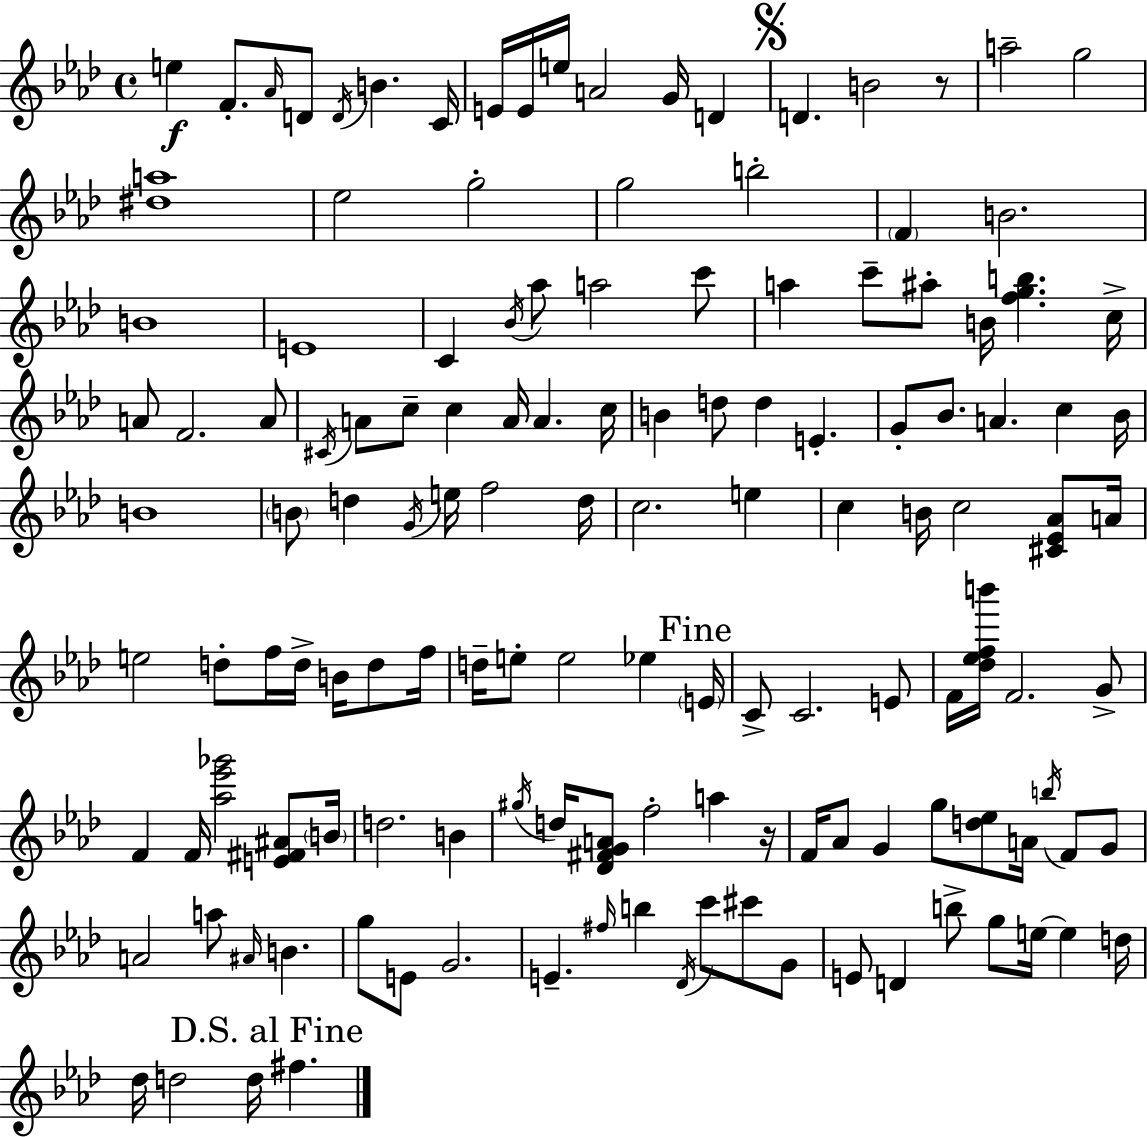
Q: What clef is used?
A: treble